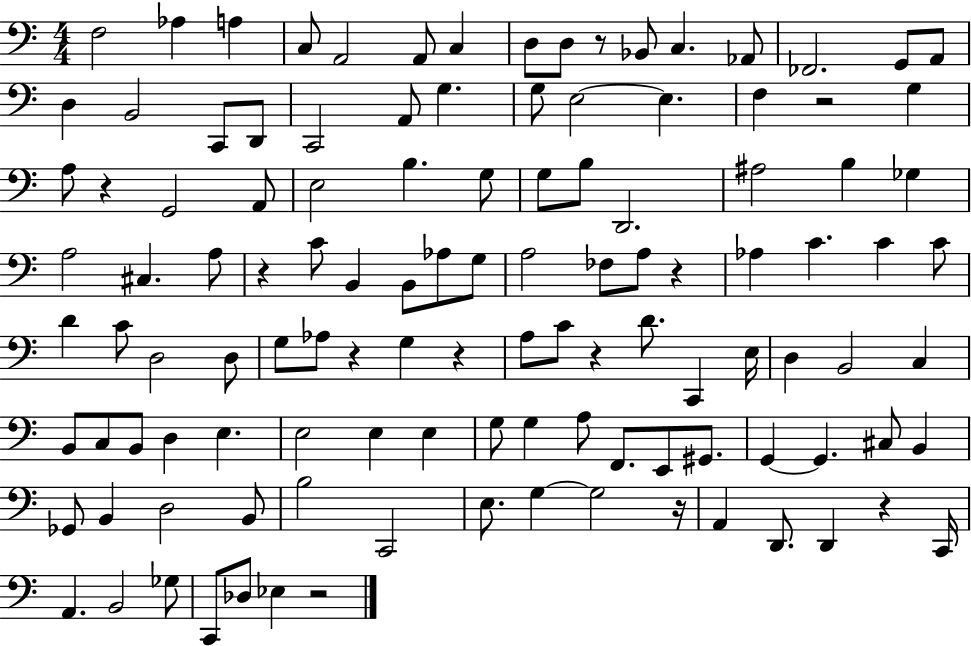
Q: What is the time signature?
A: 4/4